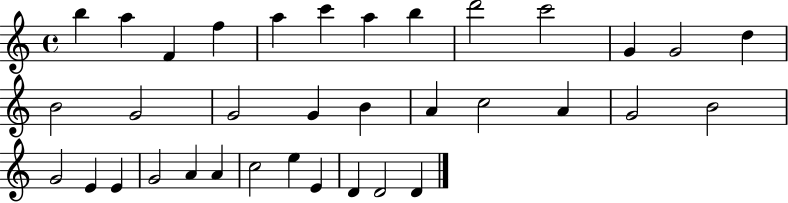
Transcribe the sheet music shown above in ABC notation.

X:1
T:
M:C
L:1/8
K:C
b2 a2 F2 f2 | a2 c'2 a2 b2 | d'4 c'4 | G2 G4 d2 |
B4 G4 | G4 G2 B2 | A2 c4 A2 | G4 B4 |
G4 E2 E2 | G4 A2 A2 | c4 e2 E2 | D2 D4 D2 |]